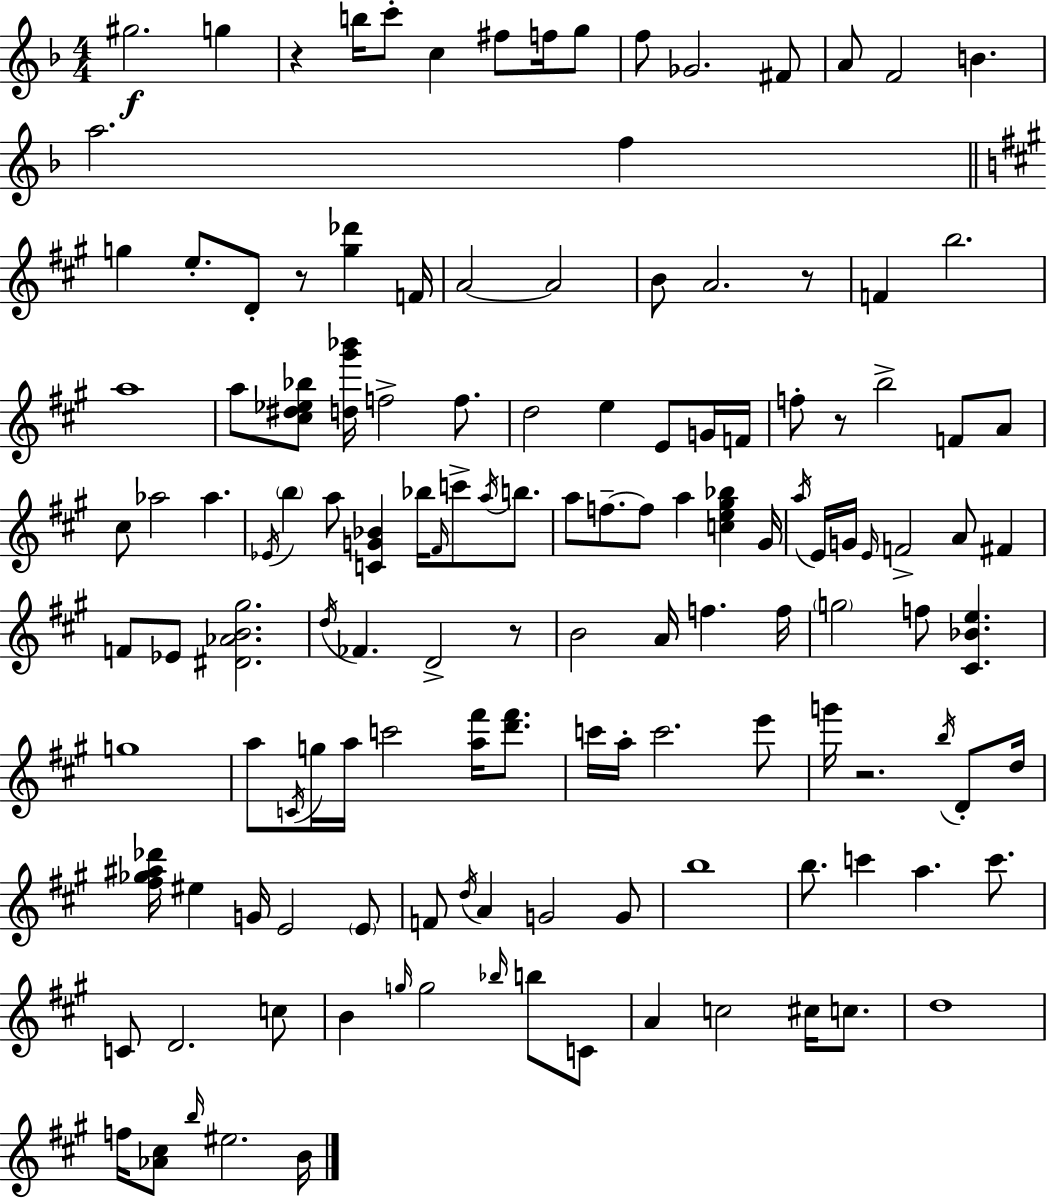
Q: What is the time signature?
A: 4/4